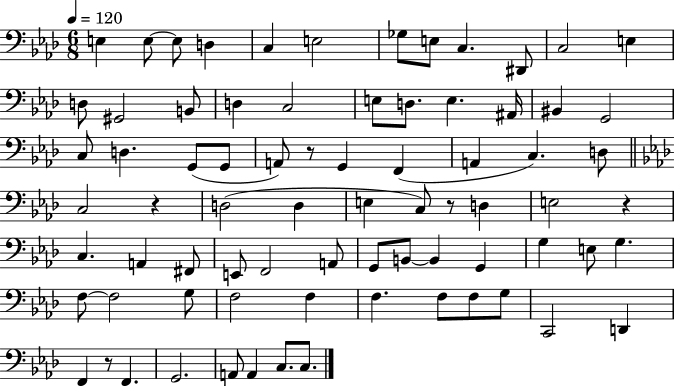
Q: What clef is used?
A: bass